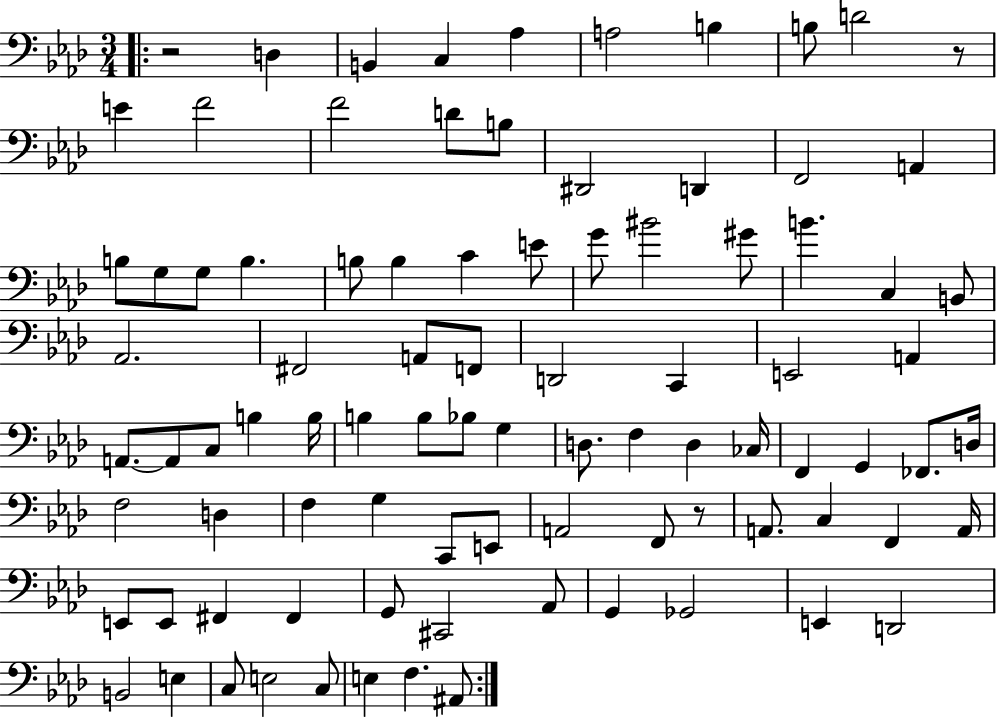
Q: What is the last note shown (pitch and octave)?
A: A#2